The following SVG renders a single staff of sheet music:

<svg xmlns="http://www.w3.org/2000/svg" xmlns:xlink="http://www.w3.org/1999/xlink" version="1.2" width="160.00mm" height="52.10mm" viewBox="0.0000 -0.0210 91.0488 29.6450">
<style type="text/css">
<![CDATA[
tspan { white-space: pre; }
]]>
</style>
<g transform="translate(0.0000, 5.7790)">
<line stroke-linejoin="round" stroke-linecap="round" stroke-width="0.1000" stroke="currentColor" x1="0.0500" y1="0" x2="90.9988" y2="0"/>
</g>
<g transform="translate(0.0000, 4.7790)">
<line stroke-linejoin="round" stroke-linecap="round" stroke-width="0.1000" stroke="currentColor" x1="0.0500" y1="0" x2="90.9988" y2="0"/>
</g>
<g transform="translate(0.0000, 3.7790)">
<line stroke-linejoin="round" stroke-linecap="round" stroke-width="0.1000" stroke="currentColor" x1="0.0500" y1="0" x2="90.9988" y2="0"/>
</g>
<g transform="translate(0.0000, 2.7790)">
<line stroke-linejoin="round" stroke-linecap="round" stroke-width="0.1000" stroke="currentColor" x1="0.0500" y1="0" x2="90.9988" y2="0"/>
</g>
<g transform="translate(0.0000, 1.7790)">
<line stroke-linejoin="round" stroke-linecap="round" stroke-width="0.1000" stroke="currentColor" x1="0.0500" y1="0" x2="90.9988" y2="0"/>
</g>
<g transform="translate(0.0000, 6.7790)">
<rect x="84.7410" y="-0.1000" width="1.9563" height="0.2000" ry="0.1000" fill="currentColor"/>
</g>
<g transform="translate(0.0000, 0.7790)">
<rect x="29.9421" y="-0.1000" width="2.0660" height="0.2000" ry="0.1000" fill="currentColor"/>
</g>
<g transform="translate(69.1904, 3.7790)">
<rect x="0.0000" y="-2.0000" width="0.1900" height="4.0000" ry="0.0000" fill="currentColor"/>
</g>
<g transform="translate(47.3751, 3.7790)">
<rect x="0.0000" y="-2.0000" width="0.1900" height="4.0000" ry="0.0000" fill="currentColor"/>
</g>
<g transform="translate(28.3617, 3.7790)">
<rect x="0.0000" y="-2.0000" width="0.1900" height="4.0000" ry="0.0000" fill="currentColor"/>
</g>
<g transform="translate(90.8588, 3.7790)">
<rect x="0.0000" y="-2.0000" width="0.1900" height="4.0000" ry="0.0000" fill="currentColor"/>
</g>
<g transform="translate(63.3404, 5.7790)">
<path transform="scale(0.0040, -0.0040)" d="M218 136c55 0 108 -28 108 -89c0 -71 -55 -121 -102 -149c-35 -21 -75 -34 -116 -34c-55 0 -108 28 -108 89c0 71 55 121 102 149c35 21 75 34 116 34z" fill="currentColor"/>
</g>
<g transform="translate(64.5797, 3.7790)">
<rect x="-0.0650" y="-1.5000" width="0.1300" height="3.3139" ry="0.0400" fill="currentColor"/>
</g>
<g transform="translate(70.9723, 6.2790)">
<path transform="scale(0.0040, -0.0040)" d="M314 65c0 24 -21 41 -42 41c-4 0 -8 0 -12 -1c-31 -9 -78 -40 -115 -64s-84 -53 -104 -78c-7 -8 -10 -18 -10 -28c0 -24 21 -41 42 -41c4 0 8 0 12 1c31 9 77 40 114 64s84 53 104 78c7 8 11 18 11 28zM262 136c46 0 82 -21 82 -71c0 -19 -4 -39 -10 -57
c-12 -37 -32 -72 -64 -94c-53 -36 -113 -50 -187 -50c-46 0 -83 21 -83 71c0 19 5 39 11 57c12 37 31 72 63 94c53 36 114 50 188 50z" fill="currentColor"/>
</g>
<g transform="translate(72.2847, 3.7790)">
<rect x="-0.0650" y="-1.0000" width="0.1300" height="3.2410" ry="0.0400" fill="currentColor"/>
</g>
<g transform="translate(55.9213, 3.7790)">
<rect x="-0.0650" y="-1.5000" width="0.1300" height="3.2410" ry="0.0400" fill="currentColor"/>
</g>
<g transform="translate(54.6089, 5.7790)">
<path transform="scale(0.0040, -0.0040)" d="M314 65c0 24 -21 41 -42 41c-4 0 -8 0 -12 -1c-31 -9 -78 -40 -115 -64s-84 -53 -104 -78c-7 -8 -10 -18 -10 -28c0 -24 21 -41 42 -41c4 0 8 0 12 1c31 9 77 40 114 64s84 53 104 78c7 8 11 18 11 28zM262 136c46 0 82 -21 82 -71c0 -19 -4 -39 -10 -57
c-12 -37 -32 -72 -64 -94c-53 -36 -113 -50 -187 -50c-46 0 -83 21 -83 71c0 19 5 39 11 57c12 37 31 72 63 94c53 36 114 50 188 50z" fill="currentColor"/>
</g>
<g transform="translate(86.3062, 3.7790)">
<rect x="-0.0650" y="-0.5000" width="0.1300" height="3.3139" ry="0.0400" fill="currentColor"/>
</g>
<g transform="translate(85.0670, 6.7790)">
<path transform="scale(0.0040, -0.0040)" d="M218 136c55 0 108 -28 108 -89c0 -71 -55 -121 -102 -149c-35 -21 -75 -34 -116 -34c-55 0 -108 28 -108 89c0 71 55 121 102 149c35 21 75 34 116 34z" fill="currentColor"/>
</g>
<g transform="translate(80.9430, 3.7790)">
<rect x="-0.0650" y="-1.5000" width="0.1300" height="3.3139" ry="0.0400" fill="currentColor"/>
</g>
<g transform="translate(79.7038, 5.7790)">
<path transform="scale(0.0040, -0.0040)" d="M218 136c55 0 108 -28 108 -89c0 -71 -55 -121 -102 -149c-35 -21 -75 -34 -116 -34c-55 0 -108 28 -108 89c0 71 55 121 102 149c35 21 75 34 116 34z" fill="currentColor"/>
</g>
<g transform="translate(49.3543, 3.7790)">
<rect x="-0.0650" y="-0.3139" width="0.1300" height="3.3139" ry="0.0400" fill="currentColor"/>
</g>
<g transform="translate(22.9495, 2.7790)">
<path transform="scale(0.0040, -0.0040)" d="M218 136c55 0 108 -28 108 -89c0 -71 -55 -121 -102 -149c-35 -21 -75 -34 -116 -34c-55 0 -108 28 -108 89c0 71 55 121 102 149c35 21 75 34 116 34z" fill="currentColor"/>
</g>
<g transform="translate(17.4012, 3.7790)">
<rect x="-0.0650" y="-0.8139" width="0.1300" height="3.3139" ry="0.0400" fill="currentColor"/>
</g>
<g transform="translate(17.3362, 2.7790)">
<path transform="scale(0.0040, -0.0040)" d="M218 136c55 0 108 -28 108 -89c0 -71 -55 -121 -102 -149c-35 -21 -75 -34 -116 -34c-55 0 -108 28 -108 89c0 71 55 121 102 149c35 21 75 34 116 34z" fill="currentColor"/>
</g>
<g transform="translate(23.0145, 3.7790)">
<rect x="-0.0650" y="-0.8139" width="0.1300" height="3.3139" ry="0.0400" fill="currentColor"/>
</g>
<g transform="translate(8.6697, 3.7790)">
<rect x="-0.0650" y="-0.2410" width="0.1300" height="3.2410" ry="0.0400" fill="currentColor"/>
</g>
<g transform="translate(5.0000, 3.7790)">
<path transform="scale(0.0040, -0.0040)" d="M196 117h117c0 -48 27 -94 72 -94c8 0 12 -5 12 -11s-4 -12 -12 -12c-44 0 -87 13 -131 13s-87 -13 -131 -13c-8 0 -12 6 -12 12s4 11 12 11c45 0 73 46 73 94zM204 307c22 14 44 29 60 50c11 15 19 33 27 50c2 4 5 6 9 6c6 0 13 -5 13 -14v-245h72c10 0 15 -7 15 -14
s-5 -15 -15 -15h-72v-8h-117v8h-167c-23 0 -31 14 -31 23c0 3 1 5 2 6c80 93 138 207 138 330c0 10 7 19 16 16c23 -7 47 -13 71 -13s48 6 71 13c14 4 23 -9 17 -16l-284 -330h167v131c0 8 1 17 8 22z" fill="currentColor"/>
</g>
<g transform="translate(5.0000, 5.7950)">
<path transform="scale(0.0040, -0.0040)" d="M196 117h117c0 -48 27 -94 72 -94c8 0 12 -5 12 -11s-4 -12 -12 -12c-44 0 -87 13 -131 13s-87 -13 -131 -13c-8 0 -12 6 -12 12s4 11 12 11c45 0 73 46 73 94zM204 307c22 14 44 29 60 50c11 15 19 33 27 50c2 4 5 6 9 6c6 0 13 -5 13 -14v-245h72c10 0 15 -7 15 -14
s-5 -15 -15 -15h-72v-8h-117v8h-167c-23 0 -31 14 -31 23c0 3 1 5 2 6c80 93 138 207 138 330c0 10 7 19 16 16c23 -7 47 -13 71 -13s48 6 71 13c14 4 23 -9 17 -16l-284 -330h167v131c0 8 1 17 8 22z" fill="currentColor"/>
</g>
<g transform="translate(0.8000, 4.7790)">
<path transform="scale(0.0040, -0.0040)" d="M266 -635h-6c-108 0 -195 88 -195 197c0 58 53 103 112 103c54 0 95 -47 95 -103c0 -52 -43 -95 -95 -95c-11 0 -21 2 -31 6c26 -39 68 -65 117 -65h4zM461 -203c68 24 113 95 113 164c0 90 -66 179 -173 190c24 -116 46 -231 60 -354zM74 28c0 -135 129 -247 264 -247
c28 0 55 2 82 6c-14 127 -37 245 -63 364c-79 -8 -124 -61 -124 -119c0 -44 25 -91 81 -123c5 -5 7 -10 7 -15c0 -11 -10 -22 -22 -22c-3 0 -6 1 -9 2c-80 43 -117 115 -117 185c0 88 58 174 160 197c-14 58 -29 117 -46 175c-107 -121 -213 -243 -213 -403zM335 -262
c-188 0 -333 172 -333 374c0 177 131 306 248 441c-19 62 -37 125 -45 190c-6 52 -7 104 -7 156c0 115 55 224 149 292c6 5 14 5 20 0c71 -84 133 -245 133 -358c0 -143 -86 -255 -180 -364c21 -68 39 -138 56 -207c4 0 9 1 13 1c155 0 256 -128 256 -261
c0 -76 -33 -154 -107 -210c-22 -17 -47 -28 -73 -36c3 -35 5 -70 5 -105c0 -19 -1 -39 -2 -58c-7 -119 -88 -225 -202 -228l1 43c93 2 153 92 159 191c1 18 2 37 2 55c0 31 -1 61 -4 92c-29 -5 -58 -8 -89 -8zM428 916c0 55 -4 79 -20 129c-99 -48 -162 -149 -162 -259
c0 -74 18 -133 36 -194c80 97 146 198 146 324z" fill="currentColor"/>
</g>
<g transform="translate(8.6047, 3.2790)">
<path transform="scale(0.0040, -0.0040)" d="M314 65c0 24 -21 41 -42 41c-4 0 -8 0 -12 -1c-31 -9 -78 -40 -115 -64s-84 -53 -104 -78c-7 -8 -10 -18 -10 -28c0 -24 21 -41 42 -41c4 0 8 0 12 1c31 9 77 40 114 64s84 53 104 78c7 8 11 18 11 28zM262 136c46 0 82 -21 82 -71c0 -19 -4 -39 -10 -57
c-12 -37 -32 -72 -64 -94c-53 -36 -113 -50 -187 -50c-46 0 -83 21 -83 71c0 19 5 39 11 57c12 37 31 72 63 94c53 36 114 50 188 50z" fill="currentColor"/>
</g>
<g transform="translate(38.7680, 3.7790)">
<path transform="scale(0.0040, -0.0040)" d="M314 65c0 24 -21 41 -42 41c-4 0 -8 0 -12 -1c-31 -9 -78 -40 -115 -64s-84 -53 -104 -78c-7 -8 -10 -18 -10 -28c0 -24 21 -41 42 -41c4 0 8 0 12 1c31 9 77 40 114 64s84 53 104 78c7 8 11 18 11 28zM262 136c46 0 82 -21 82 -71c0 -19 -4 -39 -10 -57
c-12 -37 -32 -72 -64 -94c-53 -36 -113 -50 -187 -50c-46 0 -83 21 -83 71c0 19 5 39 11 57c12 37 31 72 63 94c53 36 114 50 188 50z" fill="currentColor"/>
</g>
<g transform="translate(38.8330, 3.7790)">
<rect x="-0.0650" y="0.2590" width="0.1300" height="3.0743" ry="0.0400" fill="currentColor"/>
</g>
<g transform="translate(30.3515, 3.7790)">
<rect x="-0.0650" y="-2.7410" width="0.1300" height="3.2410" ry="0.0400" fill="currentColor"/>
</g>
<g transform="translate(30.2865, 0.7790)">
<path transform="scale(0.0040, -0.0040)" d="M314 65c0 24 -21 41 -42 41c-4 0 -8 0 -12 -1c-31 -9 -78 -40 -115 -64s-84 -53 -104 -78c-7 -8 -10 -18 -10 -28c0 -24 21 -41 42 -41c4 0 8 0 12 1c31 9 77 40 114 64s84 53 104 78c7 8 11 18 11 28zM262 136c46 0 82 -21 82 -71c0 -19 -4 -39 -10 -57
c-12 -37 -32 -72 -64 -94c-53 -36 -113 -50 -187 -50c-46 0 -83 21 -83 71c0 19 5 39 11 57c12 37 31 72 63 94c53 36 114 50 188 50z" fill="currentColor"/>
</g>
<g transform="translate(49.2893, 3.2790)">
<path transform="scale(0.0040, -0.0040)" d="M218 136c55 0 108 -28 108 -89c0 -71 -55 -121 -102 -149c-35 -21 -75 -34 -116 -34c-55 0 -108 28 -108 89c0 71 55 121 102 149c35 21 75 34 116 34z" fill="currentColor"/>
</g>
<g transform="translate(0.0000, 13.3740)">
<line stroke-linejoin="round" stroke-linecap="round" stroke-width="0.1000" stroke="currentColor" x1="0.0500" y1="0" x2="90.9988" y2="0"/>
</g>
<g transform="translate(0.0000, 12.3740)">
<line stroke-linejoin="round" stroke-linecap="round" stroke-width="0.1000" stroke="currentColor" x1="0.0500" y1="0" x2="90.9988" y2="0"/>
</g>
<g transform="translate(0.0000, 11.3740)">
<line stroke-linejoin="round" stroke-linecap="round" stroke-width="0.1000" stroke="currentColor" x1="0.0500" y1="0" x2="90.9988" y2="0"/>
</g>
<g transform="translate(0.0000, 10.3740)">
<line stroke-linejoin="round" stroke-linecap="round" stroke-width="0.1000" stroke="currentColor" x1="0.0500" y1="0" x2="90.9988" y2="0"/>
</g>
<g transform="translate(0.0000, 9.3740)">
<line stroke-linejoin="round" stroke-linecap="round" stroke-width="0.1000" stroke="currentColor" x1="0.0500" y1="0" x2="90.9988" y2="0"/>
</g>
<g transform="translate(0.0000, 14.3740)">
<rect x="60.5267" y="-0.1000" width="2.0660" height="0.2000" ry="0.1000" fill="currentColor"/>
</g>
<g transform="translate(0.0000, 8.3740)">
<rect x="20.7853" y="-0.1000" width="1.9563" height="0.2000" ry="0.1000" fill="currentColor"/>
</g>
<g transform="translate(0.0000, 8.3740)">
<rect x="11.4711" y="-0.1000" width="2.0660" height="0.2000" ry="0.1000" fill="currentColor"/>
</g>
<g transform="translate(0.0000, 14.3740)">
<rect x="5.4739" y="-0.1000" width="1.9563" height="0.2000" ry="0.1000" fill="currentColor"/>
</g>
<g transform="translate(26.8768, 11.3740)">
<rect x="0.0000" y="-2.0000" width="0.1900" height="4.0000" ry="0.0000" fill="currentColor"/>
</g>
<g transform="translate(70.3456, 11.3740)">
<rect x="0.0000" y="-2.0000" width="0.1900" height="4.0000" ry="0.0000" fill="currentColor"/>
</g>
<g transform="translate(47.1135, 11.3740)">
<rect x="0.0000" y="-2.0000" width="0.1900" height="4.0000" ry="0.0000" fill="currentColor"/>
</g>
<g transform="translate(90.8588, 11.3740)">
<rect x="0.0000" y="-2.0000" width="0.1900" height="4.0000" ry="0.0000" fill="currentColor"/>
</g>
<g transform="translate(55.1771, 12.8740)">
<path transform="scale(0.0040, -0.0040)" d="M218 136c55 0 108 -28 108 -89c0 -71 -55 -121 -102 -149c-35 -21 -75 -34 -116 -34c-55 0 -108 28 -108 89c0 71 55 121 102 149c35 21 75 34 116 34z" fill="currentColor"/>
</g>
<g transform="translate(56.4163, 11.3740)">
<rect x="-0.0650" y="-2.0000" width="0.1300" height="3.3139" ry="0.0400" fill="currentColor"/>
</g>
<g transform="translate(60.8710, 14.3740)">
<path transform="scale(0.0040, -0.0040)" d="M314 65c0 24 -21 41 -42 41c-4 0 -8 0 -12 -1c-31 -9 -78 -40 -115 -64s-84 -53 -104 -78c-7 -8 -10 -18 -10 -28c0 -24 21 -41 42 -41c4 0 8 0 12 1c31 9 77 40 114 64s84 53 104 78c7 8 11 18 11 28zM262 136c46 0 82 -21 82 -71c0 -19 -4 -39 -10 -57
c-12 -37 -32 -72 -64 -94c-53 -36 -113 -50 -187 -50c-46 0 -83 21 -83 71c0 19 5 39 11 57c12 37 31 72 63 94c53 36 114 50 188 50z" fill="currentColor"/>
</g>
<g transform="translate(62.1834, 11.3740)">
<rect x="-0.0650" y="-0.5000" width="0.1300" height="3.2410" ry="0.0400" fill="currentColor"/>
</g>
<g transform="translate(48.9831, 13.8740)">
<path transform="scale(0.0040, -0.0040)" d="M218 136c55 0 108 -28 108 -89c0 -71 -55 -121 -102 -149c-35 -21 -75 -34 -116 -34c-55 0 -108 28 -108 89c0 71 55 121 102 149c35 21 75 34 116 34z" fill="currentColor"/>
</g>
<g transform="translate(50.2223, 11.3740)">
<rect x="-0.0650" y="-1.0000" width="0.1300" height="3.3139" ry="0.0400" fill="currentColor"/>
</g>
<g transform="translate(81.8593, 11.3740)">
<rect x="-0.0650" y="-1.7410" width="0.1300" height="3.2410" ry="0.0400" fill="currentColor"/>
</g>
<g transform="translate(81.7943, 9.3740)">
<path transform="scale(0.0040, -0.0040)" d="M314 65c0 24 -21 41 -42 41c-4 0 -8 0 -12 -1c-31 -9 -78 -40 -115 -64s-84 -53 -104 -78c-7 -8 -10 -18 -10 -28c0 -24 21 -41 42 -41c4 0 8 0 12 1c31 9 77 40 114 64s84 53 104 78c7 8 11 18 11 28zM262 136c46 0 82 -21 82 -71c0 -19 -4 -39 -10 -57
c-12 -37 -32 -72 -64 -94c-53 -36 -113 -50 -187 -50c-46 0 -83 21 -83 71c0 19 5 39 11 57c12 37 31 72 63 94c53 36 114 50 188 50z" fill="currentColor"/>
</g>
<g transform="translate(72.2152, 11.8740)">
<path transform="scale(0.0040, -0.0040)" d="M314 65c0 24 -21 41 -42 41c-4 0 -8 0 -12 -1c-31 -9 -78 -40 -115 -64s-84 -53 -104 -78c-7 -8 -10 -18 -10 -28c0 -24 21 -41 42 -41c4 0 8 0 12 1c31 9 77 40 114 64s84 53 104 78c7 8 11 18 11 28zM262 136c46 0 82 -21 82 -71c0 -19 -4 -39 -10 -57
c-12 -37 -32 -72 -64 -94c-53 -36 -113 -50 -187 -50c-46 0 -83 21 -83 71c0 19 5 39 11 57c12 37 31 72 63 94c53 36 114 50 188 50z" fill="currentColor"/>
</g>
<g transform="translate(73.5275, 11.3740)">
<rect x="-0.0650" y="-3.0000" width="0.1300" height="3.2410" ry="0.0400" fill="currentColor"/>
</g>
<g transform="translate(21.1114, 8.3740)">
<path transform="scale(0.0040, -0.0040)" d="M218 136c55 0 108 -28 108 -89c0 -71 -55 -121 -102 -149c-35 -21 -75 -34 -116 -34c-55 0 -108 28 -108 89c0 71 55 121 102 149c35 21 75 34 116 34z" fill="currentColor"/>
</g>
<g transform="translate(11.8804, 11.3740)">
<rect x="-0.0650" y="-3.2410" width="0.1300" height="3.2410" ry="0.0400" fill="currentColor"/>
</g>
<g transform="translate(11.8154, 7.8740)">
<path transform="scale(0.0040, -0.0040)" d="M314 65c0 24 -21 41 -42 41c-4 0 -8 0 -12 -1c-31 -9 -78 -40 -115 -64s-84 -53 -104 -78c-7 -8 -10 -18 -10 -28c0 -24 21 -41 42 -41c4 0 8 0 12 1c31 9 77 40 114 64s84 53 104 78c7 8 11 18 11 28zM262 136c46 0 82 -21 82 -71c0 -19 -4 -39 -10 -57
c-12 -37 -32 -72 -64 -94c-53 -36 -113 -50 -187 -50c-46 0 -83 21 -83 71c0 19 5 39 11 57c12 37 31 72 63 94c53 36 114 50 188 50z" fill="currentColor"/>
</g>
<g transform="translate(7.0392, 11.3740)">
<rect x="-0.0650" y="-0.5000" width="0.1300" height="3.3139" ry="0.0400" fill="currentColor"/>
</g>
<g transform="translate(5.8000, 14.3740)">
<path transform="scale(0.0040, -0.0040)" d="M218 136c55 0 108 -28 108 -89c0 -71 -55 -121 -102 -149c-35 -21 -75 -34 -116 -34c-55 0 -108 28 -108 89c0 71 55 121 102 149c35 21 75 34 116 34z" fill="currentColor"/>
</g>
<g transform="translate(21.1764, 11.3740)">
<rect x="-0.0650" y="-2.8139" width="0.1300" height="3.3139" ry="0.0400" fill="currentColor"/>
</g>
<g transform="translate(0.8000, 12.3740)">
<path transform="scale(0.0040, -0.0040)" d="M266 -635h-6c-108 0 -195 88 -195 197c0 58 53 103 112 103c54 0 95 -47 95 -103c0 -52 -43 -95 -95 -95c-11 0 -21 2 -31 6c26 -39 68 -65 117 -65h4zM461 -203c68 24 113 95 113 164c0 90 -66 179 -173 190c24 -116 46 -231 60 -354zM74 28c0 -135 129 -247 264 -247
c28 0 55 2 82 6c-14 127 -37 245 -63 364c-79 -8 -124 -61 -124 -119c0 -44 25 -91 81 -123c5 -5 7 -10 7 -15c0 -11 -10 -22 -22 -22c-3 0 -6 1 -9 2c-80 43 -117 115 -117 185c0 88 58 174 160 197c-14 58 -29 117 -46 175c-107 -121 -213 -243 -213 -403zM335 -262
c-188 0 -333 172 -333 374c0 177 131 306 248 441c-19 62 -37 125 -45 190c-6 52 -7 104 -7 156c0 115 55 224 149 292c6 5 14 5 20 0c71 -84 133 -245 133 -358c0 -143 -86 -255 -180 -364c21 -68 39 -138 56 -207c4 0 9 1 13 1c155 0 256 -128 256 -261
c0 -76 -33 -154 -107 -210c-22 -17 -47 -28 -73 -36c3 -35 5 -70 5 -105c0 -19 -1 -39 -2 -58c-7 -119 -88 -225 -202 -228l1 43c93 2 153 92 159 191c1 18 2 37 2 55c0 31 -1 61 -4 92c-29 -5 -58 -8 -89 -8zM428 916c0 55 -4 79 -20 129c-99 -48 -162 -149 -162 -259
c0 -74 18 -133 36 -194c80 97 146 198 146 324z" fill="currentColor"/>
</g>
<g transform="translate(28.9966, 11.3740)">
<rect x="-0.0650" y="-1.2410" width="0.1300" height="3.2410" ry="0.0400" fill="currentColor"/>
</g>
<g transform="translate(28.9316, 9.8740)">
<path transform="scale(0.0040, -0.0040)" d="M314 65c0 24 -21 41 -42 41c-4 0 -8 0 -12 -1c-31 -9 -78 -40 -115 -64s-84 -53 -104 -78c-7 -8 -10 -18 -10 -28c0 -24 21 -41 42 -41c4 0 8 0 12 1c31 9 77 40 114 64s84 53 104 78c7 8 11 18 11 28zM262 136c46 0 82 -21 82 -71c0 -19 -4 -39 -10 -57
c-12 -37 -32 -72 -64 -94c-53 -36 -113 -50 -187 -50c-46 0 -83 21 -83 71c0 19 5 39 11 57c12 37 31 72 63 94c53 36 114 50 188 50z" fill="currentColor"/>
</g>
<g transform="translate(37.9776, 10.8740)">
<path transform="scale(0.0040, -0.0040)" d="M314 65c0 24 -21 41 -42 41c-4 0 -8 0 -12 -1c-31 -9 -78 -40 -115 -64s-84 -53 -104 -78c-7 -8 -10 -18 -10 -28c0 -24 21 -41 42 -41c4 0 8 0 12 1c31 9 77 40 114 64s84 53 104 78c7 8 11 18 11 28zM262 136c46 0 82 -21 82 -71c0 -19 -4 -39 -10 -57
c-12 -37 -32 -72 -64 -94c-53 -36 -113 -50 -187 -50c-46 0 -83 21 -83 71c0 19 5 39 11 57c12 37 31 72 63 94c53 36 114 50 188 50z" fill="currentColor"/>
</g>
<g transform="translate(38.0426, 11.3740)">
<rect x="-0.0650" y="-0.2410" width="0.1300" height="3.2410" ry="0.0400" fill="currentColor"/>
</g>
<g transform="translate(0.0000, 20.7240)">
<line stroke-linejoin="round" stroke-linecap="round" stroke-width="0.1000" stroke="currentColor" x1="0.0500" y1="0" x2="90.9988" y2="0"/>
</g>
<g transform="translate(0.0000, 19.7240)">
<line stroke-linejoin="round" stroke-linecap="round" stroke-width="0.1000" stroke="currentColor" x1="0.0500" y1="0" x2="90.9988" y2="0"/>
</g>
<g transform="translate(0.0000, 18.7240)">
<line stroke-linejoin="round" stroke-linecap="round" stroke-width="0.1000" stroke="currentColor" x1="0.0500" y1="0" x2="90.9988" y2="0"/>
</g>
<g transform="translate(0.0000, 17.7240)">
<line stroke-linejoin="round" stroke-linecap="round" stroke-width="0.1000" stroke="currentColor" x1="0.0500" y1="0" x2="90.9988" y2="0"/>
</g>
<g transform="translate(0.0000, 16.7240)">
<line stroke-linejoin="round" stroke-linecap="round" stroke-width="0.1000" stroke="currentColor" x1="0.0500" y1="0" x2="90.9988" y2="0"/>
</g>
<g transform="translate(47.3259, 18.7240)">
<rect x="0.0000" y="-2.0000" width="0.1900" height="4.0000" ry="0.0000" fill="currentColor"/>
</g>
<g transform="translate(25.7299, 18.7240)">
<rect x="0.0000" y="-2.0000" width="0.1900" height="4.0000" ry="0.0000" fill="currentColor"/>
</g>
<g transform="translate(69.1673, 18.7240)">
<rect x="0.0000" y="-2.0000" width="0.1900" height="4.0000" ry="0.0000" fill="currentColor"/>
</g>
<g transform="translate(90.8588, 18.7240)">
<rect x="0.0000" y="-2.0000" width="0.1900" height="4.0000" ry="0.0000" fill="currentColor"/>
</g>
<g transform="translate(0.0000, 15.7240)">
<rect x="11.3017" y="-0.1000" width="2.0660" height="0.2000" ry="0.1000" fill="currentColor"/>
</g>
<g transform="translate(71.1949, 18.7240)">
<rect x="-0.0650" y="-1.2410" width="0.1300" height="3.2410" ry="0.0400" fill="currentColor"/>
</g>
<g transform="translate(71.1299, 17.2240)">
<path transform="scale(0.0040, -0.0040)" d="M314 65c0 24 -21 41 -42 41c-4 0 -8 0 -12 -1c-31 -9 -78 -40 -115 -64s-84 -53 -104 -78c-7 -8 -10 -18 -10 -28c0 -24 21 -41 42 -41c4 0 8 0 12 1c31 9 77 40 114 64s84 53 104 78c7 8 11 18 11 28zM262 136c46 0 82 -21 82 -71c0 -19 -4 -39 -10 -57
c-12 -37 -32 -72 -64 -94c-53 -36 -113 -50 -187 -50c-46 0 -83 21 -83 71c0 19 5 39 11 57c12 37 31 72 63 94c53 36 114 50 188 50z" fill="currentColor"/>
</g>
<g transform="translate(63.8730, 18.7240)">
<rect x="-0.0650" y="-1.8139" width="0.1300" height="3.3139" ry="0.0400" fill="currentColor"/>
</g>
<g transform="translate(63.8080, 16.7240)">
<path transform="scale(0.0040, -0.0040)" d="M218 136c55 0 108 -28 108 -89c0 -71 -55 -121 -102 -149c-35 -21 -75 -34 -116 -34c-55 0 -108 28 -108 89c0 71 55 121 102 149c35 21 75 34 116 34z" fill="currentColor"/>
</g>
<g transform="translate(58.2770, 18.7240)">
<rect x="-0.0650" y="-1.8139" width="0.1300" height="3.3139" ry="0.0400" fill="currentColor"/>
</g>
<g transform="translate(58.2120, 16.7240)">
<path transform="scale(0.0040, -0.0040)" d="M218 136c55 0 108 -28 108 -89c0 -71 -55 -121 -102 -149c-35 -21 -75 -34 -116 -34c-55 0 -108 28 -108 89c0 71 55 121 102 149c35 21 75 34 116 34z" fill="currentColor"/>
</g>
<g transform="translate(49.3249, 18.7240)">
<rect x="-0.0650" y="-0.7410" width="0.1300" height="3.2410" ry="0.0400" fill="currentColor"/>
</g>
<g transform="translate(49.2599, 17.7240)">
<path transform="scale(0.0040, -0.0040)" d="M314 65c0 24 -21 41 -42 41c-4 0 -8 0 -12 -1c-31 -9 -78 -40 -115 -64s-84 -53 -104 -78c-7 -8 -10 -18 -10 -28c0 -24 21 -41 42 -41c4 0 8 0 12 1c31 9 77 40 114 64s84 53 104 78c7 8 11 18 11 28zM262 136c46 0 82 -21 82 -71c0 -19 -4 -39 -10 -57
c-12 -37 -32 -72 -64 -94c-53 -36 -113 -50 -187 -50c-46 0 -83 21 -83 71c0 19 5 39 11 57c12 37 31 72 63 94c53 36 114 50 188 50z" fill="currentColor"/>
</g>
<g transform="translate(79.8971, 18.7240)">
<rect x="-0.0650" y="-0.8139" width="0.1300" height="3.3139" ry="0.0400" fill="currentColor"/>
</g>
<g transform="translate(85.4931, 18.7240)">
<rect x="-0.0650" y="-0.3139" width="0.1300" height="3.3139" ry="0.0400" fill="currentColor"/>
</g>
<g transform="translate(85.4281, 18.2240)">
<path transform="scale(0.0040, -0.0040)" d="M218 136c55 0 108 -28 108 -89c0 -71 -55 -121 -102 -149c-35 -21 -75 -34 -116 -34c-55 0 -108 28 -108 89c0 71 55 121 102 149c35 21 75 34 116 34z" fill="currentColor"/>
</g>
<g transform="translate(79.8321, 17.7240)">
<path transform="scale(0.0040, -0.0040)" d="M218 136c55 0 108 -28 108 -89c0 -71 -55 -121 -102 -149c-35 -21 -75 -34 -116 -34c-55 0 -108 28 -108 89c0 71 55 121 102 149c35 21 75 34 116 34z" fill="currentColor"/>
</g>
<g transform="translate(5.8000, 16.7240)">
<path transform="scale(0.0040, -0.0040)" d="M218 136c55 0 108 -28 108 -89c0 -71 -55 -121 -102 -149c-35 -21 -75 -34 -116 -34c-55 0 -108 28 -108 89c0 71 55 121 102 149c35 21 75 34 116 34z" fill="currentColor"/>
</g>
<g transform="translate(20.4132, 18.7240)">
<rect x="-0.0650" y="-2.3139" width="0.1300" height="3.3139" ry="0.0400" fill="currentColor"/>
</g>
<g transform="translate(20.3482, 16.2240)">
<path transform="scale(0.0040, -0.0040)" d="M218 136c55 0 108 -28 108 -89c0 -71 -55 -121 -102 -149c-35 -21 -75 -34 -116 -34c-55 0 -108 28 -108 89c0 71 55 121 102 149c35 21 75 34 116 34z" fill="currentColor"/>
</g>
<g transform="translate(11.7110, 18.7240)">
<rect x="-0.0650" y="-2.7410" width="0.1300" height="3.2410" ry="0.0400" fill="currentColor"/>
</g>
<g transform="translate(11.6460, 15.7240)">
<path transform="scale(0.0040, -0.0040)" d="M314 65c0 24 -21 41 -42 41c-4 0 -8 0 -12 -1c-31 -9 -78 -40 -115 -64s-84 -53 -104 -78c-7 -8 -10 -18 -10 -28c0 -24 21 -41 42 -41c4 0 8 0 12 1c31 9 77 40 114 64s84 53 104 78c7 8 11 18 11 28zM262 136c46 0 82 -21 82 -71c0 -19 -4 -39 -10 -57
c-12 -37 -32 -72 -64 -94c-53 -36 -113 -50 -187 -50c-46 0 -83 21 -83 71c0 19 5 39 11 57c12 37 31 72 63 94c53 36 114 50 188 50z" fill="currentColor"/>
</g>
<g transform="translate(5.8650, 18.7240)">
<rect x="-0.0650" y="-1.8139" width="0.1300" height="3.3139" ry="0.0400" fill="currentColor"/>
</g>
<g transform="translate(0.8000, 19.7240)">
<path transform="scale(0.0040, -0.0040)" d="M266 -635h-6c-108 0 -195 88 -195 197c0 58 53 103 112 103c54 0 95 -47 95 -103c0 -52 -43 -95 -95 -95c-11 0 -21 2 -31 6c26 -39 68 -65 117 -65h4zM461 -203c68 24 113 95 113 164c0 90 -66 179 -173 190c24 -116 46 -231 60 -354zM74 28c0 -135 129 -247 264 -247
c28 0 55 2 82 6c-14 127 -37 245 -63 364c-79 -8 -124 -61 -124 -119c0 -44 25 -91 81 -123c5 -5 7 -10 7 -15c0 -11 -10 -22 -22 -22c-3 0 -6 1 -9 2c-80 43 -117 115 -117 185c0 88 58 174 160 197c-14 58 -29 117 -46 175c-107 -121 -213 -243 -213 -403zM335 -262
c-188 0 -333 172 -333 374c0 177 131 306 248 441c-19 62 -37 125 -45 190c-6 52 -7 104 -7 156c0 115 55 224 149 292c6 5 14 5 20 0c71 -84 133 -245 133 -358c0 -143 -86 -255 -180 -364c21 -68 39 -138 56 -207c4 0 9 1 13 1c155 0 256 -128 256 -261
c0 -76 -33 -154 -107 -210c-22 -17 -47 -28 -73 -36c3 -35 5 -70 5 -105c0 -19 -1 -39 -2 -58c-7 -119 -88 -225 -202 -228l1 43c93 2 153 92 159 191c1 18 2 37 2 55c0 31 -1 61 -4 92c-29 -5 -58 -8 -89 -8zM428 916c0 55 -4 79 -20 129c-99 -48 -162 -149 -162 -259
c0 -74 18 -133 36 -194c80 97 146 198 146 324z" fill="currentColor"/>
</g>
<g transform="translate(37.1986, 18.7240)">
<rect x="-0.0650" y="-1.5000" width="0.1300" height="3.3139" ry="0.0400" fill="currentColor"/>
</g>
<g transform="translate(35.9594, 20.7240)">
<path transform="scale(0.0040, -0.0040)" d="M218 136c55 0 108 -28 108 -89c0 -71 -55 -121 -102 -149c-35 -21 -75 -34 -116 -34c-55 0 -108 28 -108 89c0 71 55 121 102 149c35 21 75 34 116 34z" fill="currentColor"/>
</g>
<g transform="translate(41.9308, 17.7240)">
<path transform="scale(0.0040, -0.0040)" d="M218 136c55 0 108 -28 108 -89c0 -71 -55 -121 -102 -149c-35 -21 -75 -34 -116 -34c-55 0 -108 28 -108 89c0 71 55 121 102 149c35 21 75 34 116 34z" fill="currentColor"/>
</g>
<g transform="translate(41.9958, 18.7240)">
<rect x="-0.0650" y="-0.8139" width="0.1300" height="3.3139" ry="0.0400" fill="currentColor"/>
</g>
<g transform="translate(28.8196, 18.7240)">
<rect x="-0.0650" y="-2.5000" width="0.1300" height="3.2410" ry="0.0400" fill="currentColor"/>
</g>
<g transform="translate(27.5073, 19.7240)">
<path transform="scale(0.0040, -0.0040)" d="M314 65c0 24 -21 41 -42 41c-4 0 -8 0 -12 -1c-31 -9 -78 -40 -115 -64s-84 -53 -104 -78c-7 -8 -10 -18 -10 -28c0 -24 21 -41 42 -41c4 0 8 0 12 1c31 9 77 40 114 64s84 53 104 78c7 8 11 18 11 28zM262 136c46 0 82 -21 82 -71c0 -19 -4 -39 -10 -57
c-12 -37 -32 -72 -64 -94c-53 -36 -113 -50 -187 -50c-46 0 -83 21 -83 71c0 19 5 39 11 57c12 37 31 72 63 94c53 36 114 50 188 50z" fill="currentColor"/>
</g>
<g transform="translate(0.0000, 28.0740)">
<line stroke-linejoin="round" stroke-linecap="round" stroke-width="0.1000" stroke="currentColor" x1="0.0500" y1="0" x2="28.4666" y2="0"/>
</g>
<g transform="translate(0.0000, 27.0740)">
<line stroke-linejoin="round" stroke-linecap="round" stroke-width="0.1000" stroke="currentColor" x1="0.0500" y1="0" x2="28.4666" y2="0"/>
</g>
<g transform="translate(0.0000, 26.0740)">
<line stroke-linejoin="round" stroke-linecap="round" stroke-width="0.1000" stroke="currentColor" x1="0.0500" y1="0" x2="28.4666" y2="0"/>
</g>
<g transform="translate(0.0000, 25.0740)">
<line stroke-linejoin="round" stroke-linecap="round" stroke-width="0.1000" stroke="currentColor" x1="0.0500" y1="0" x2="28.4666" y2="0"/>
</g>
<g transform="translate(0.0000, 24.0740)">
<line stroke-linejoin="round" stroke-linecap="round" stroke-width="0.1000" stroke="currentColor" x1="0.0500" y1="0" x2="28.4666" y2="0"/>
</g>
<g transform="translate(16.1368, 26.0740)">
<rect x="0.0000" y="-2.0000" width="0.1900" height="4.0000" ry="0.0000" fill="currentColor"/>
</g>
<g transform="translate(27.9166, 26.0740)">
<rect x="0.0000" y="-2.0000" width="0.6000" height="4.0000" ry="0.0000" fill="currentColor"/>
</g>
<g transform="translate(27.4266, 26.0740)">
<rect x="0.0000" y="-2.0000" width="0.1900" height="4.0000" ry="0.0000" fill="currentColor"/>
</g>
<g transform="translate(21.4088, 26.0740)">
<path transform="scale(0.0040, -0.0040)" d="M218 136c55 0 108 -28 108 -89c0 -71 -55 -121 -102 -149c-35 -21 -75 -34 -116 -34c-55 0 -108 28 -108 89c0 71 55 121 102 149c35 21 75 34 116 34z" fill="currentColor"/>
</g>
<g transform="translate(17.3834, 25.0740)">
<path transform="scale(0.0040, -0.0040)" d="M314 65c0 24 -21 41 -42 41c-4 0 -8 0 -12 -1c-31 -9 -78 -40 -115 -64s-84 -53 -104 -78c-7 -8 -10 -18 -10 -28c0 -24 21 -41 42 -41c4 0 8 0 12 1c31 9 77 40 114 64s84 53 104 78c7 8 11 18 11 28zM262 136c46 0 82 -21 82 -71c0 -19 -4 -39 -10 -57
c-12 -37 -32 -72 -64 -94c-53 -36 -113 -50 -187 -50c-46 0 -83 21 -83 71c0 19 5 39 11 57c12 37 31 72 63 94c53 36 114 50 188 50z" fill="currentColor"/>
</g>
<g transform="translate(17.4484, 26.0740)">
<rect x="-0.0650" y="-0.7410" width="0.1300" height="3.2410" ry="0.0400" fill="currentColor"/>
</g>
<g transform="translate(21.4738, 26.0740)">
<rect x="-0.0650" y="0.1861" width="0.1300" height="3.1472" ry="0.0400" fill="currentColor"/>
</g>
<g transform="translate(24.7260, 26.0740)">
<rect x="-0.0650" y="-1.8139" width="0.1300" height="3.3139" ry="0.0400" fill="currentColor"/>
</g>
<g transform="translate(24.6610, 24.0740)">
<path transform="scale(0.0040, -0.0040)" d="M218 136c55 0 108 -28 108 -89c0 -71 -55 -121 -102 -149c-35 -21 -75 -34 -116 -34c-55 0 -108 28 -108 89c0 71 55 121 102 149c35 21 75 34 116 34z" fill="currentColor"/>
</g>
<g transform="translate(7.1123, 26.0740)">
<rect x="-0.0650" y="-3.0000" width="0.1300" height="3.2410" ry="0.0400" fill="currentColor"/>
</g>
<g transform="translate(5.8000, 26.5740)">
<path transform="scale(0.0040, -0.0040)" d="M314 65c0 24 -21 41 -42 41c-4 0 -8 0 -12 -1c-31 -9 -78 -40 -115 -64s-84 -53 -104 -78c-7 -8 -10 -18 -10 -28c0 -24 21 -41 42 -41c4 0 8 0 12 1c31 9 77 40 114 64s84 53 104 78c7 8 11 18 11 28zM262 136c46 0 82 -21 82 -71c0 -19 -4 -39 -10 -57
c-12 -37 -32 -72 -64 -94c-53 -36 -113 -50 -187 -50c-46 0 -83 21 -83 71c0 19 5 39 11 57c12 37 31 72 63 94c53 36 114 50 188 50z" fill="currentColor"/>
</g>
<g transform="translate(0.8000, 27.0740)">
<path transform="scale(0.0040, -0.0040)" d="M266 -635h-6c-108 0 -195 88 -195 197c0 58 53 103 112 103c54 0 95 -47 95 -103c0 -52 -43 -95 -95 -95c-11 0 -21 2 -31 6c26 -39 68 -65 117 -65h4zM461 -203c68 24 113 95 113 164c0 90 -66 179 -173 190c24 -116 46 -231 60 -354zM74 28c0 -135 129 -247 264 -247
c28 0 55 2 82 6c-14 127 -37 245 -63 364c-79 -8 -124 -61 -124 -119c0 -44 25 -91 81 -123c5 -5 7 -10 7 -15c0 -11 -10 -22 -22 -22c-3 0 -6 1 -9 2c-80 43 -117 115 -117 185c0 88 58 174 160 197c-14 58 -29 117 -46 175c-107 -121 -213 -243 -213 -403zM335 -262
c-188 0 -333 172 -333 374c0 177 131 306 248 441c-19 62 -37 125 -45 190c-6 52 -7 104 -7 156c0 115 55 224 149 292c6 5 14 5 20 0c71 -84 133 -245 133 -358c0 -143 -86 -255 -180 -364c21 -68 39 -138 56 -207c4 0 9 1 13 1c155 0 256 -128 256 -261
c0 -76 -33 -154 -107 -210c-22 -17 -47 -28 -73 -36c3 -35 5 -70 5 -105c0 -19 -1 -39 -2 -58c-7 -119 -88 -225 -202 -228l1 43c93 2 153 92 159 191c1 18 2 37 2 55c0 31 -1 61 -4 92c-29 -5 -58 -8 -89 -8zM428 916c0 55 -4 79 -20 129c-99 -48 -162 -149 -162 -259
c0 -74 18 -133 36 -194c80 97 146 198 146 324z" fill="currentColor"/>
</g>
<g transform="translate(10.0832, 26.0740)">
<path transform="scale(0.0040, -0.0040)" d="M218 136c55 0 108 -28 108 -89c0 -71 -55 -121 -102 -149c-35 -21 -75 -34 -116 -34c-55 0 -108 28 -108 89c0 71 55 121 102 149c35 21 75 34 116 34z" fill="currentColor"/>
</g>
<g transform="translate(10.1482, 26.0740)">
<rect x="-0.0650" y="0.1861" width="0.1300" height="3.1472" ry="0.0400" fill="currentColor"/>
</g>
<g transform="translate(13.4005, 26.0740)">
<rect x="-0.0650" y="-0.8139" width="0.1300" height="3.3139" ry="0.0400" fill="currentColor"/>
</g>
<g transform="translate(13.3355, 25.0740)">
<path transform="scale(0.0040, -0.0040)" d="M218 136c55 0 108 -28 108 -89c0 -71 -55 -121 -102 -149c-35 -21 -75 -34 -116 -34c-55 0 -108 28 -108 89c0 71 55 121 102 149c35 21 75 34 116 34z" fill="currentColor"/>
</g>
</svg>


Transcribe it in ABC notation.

X:1
T:
M:4/4
L:1/8
K:C
c4 d2 d2 | a4 B4 | c2 E4 E2 | D4 E2 C2 |
C2 b4 a2 | e4 c4 | D2 F2 C4 | A4 f4 |
f2 a4 g2 | G4 E2 d2 | d4 f2 f2 | e4 d2 c2 |
A4 B2 d2 | d4 B2 f2 |]